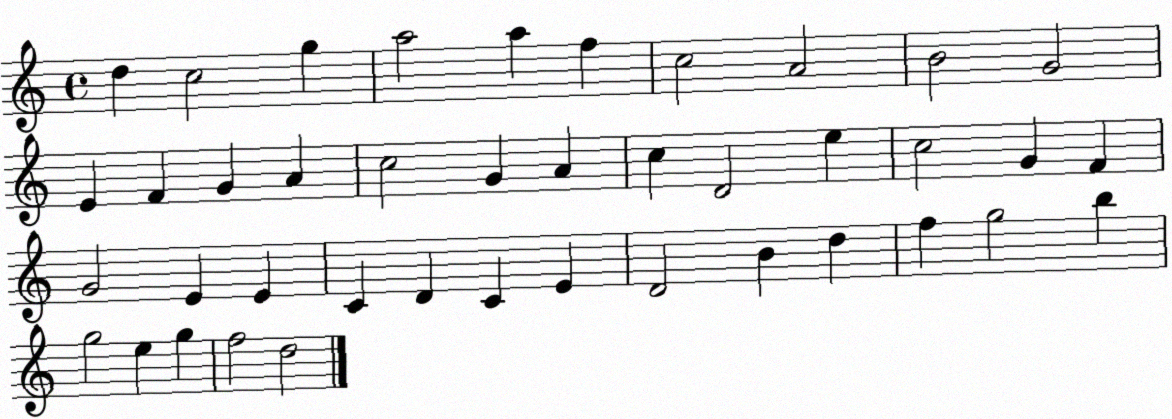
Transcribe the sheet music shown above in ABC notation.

X:1
T:
M:C
L:1/8
K:C
d2 c4 g2 | a4 a2 f2 | c4 A4 | B4 G4 |
E2 F2 G2 A2 | c4 G2 A2 | c2 D4 e2 | c4 G2 F2 |
G4 E2 E2 | C2 D2 C2 E2 | D4 B2 d2 | f2 g4 b2 |
g4 e2 g2 | f4 d4 |]